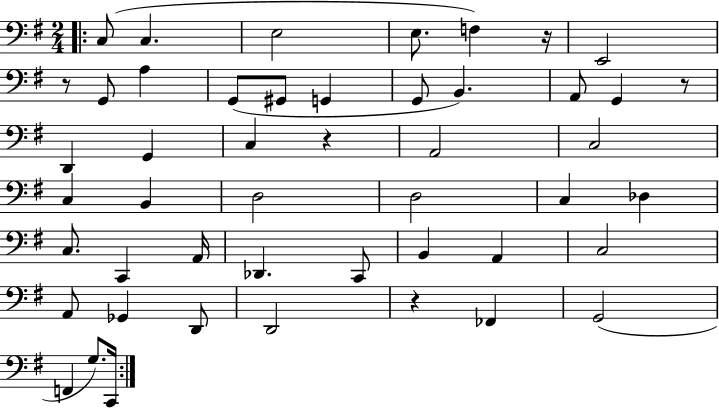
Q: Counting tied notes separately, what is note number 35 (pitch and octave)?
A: A2